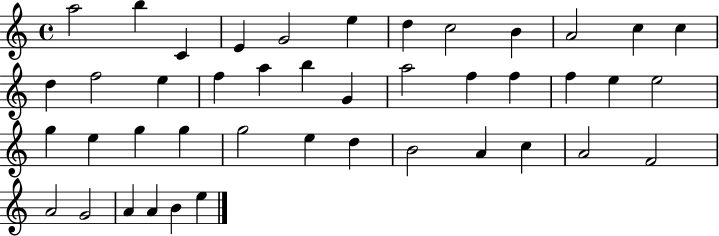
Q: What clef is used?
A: treble